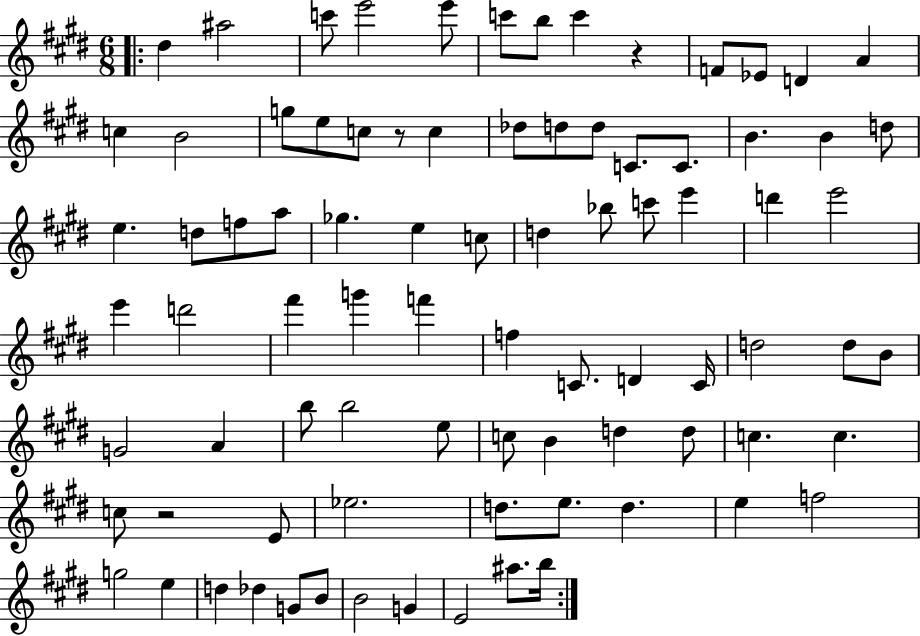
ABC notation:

X:1
T:
M:6/8
L:1/8
K:E
|: d2 ^a4 | =c' e'4 e' | =c' b =c'2 z2 | =F _E =D2 A2 |
=c2 B4 | =g e =c z =c2 | _d =d =d =C3/2 =C3/2 | B3 B2 =d |
e3 =d =f a | _g3 e2 =c | =d2 _b =c' e'2 | =d'2 e'4 |
e'2 =d'4 | f'2 =g'2 =f'2 | =f2 =C3/2 =D2 =C/2 | =d4 =d B |
=G4 A2 | b b4 e | =c B2 =d2 =d | =c3 =c3 |
=c z4 E | _e6 | =d3/2 e3/2 =d3 | e2 =f4 |
=g4 e2 | =d2 _d2 =G B | B4 =G2 | E4 ^a3/2 b/2 :|